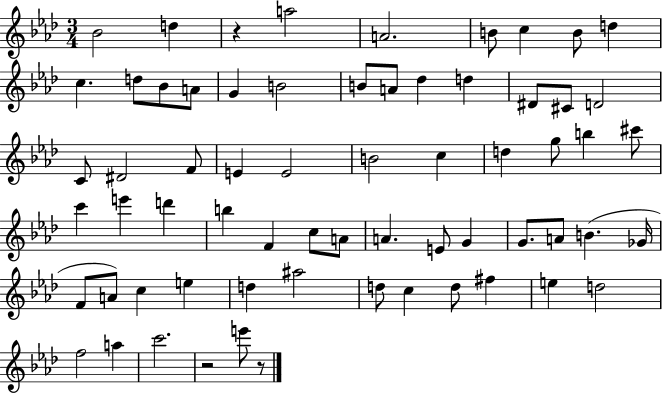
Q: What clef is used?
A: treble